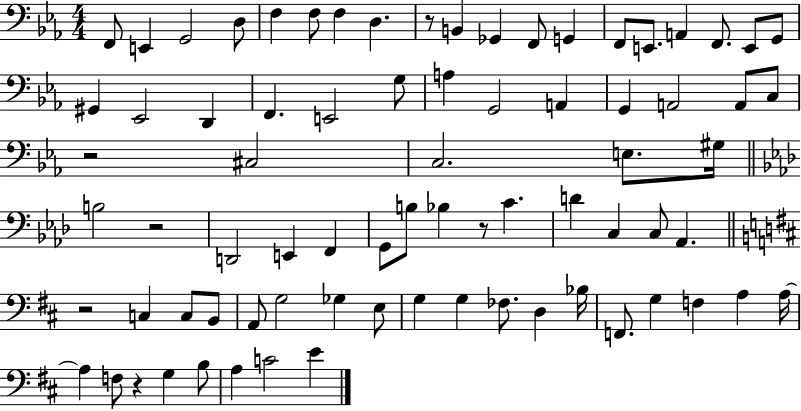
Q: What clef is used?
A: bass